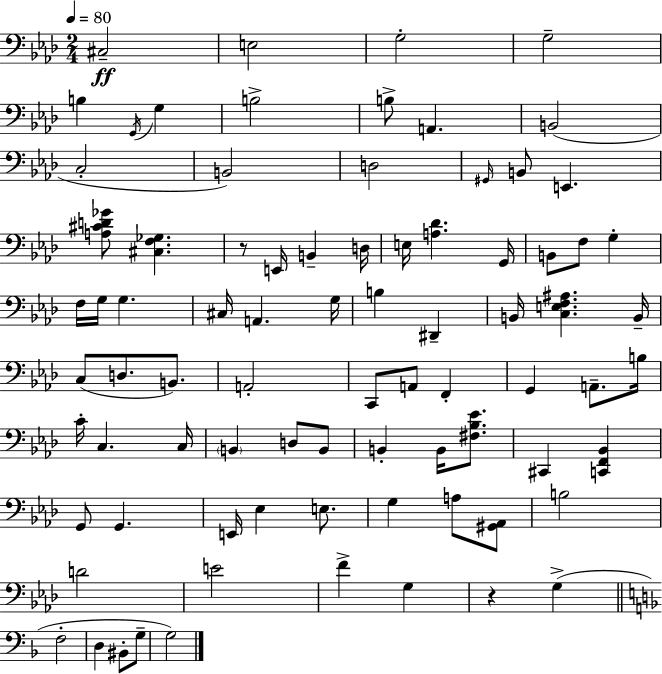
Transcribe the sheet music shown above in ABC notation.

X:1
T:
M:2/4
L:1/8
Q:1/4=80
K:Ab clef=bass
!ff!!tenuto!^C,4 | =E,4 | .G,4 | !tenuto!G,4 |
=B,2 {/G,,/2} G,2 | !accent!=B,4 | !accent!=B, =A,,3 | (=B,,4 |
.C,4 | =B,,4) | =D,4 | {^G,,/2} =B,, =E,,3 |
[=A,^C=D_G] [^C,F,_G,]3 | z =E,,/2 !tenuto!=B,,2 =D,/2 | =E,/2 [=A,D]3 G,,/2 | =B,, F, .G,2 |
F,/2 G,/2 G,3 | ^C,/2 =A,,3 G,/2 | =B,2 !tenuto!^D,,2 | =B,,/2 [C,=E,F,^A,]3 !tenuto!=B,,/2 |
(C, =D,3/2 =B,,3/2) | .=A,,4 | C,, =A,, .F,,2 | G,,2 !tenuto!=A,,3/2 =B,/2 |
.C/2 C,3 C,/2 | =B,,2 =D, =B,, | .=B,,2 =B,,/2 [^F,_B,E]3/2 | ^C,,2 [=C,,F,,B,,]2 |
G,, G,,3 | =E,,/2 _E,2 =E,3/2 | G,2 =A, [^G,,_A,,] | =B,4 |
=D4 | =E4 | !accent!F2 G,2 | z2 (!accent!G,2 ||
K:F clef=bass
.F,4 | D,2 .^B,, !tenuto!G, | G,4) |]